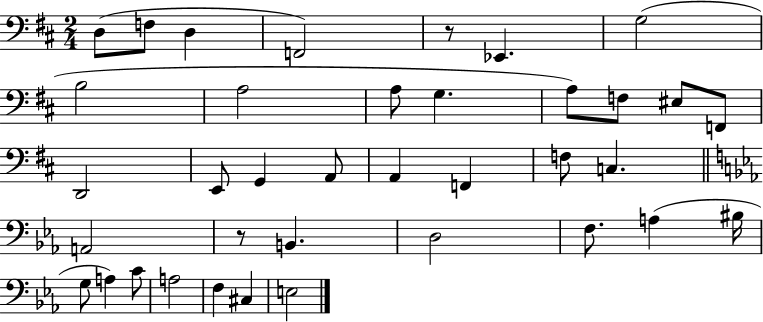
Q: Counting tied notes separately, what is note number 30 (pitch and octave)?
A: A3